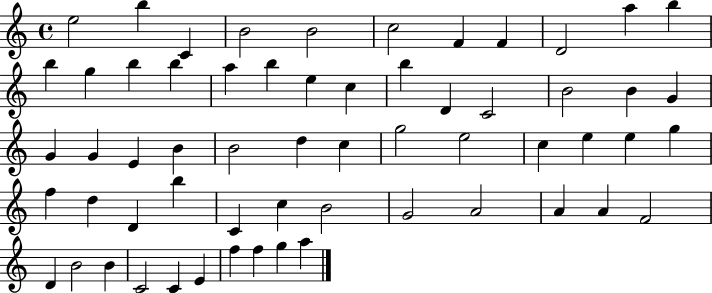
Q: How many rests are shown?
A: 0